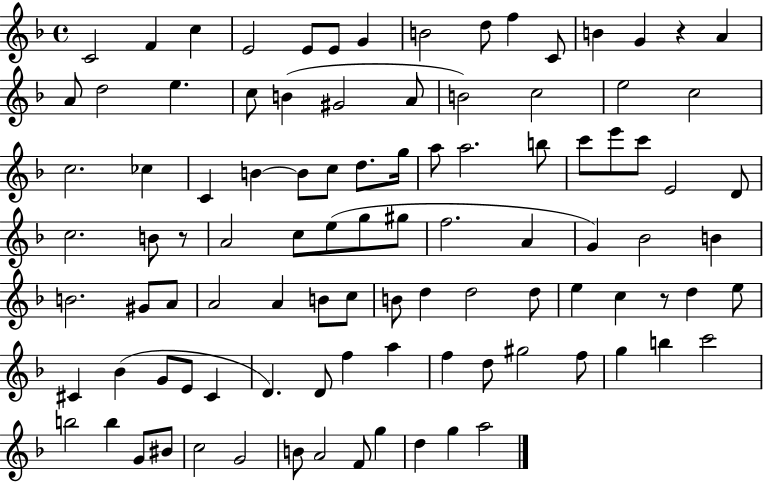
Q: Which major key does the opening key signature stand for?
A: F major